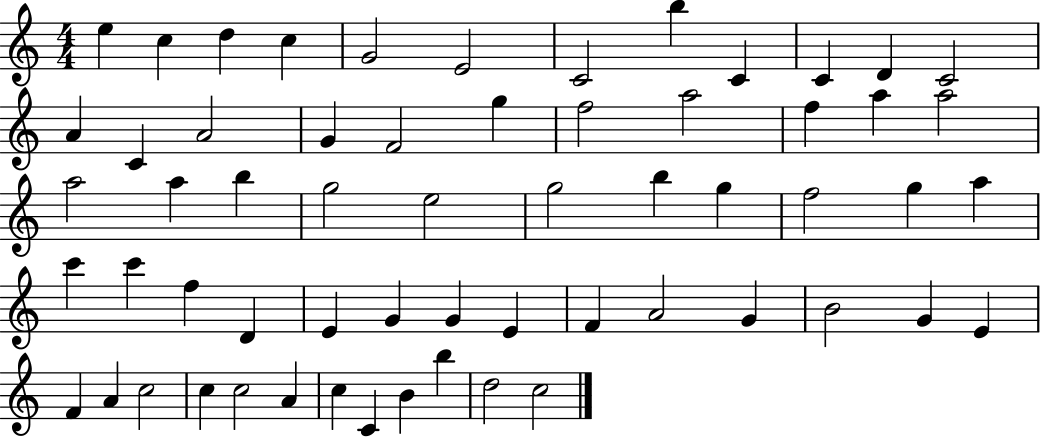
X:1
T:
M:4/4
L:1/8
K:C
e2 c2 d2 c2 | G4 E4 | C4 b2 C2 | C2 D2 C4 |
A2 C2 A4 | G2 F4 g2 | f4 a4 | f2 a2 a4 |
a4 a2 b2 | g4 e4 | g4 b2 g2 | f4 g2 a2 |
c'2 c'2 f2 D2 | E2 G2 G2 E2 | F2 A4 G2 | B4 G2 E2 |
F2 A2 c4 | c2 c4 A2 | c2 C2 B2 b2 | d4 c4 |]